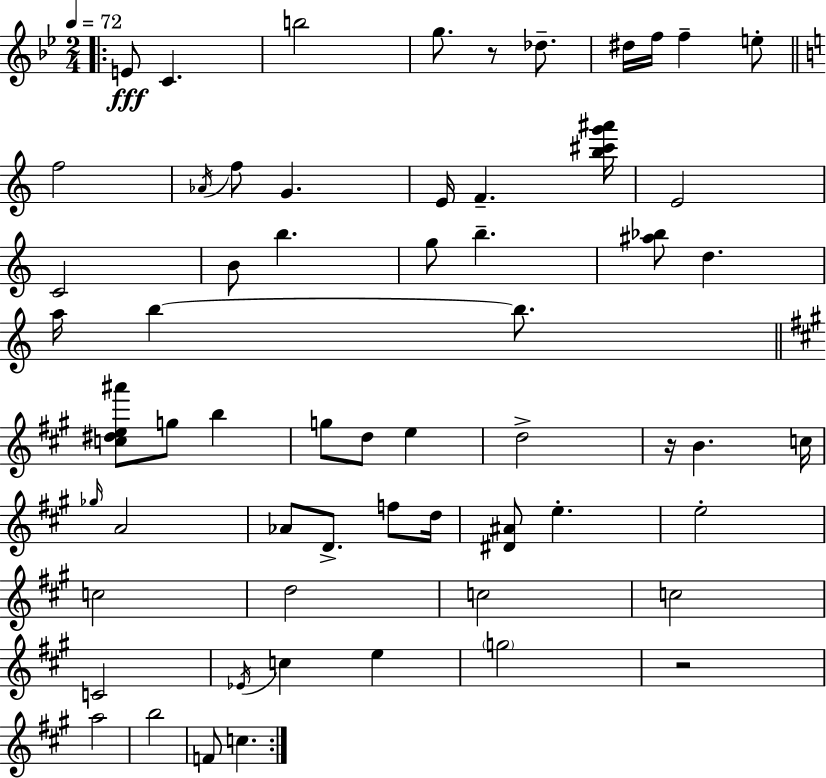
{
  \clef treble
  \numericTimeSignature
  \time 2/4
  \key bes \major
  \tempo 4 = 72
  \repeat volta 2 { \bar ".|:" e'8\fff c'4. | b''2 | g''8. r8 des''8.-- | dis''16 f''16 f''4-- e''8-. | \break \bar "||" \break \key a \minor f''2 | \acciaccatura { aes'16 } f''8 g'4. | e'16 f'4.-- <b'' cis''' g''' ais'''>16 | e'2 | \break c'2 | b'8 b''4. | g''8 b''4.-- | <ais'' bes''>8 d''4. | \break a''16 b''4~ b''8. | \bar "||" \break \key a \major <c'' dis'' e'' ais'''>8 g''8 b''4 | g''8 d''8 e''4 | d''2-> | r16 b'4. c''16 | \break \grace { ges''16 } a'2 | aes'8 d'8.-> f''8 d''16 | <dis' ais'>8 e''4.-. | e''2-. | \break c''2 | d''2 | c''2 | c''2 | \break c'2 | \acciaccatura { ees'16 } c''4 e''4 | \parenthesize g''2 | r2 | \break a''2 | b''2 | f'8 c''4. | }
}